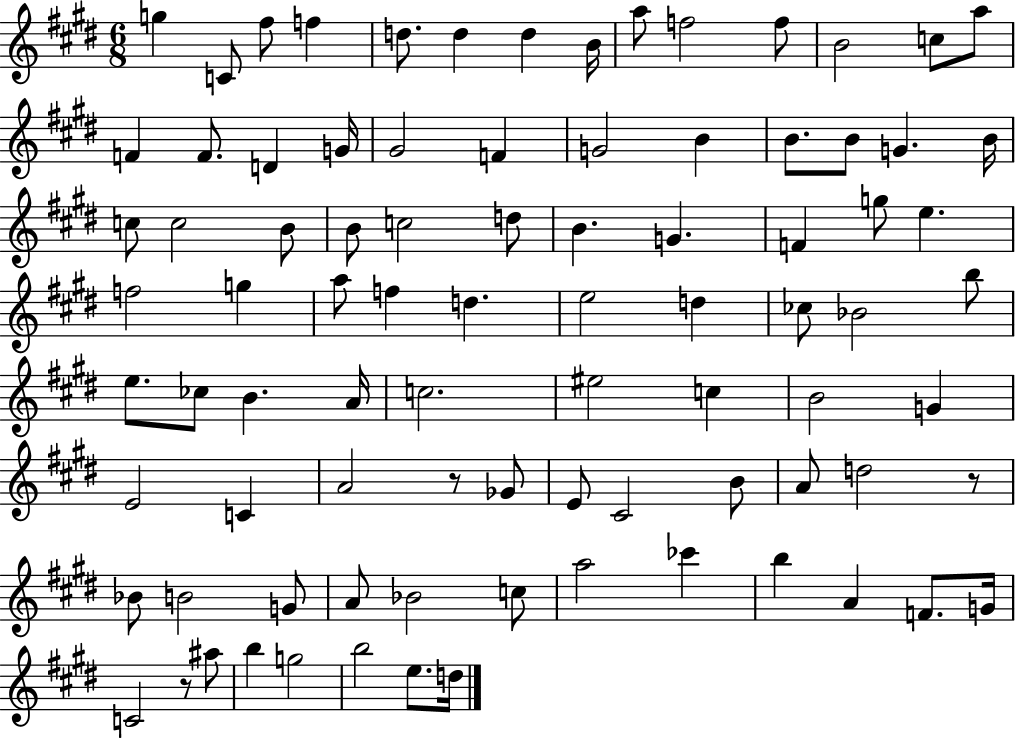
X:1
T:
M:6/8
L:1/8
K:E
=g2 =C f =f2 | =d3/2 =d2 =d2 B/2 | a =f4 =f | B4 =c a |
=F2 =F3/2 =D2 =G/2 | G4 =F2 | =G4 B2 | B3/2 B =G3 B/2 |
=c =c4 B | B =c4 =d | B3 =G3 | =F2 =g e3 |
=f4 =g2 | a =f2 =d3 | e4 =d2 | _c _B4 =b |
e3/2 _c B3 A/2 | =c6 | ^e4 =c2 | B4 =G2 |
E4 =C2 | A4 z _G | E C4 B | A =d4 z |
_B =B4 =G | A _B4 =c | a4 _c'2 | b2 A2 =F3/2 =G/2 |
=C4 z ^a | b2 =g4 | b4 e3/2 =d/2 |]